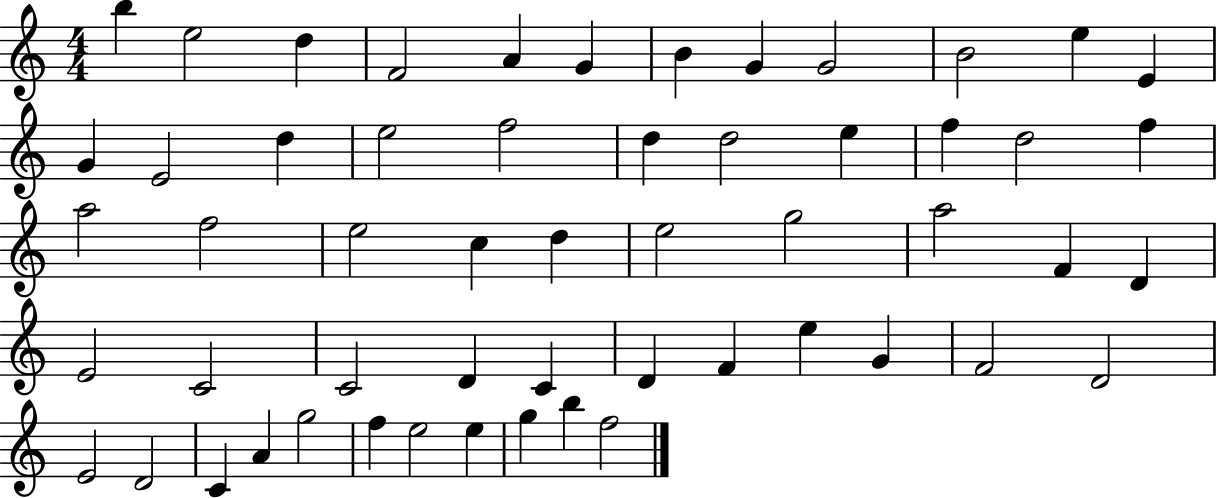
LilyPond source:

{
  \clef treble
  \numericTimeSignature
  \time 4/4
  \key c \major
  b''4 e''2 d''4 | f'2 a'4 g'4 | b'4 g'4 g'2 | b'2 e''4 e'4 | \break g'4 e'2 d''4 | e''2 f''2 | d''4 d''2 e''4 | f''4 d''2 f''4 | \break a''2 f''2 | e''2 c''4 d''4 | e''2 g''2 | a''2 f'4 d'4 | \break e'2 c'2 | c'2 d'4 c'4 | d'4 f'4 e''4 g'4 | f'2 d'2 | \break e'2 d'2 | c'4 a'4 g''2 | f''4 e''2 e''4 | g''4 b''4 f''2 | \break \bar "|."
}